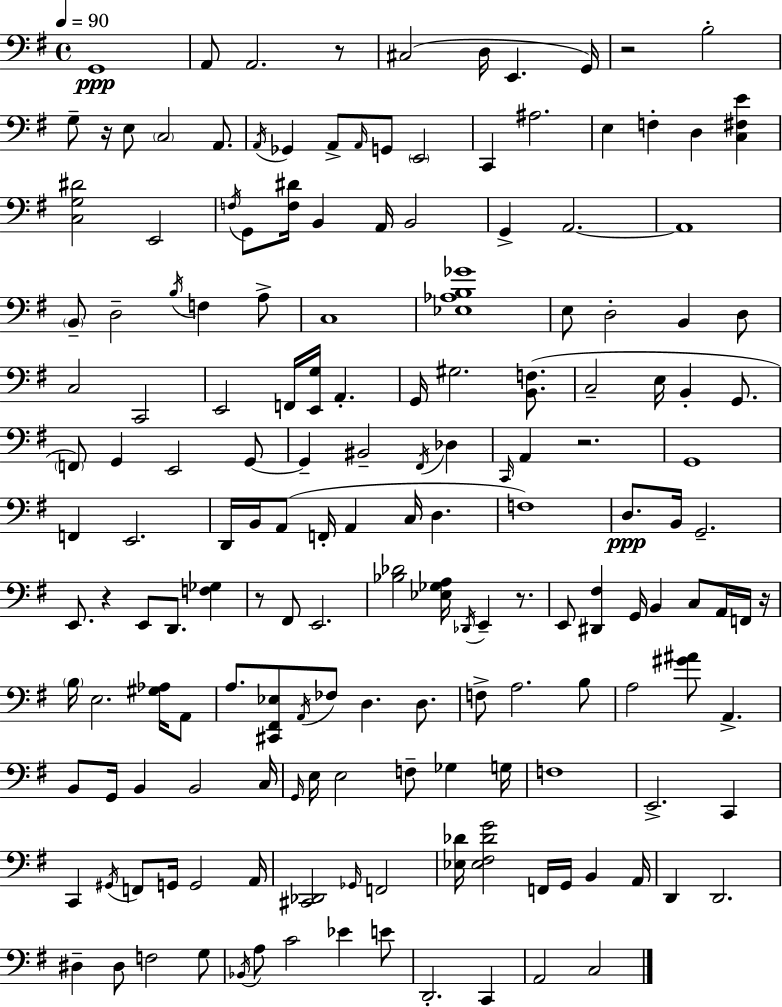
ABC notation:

X:1
T:
M:C
L:1/8
Q:1/4=90
K:Em clef=bass
!ppp!G,,8 | A,, A,,6 z | (^C,4 D,/2 E,,3 G,,/2) | z4 .B,4 |
!tenuto!G, z/2 E, C,4 A,,3/2 | {/A,,/2} _G,,2 !accent!A,, {A,,/2} =G,, E,,4 | C,,2 ^A,6 | E,2 .=F,2 D,2 [C,^F,E]2 |
[C,G,^D]4 E,,4 | {/=F,/2} G,, [=F,^D]/2 B,,2 A,,/2 B,,4 | !accent!G,,2 A,,6- | A,,8 |
!tenuto!B,, !tenuto!D,4 {/B,/2} =F,2 !accent!A, | C,8 | [_E,_A,B,_G]8 | E, .D,4 B,,2 D, |
C,4 C,,4 | E,,4 =F,,/2 [E,,G,]/2 .A,,3 | G,,/2 ^G,6 ([B,,=F,]3/2 | !tenuto!C,4 E,/2 .B,,2 G,,3/2 |
=F,,) G,,2 E,,4 G,,- | !tenuto!G,,2 !tenuto!^B,,4 {/F,,/2} _D,2 | {C,,/2} A,,2 z6 | G,,8 |
=F,,2 E,,6 | D,,/2 B,,/2 (A,, .=F,,/2 A,,2 C,/2 D,3 | =F,8) | !ppp!D,3/2 B,,/2 !tenuto!G,,6 |
E,,3/2 z2 E,, D,,3/2 [=F,_G,]2 | z F,, E,,6 | [_B,_D]4 [_E,_G,A,]/2 {/_D,,/2} !tenuto!=E,,2 z3/2 | E,, [^D,,F,]2 G,,/2 B,,2 C, A,,/2 =F,,/2 z/2 |
B,/2 E,6 [^G,_A,]/2 =A,, | A,3/2 [^C,,F,,_E,] {/A,,/2} _F, D,3 D,3/2 | !accent!=F, A,6 B, | A,4 [^G^A] !accent!=A,,3 |
B,, G,,/2 B,,2 B,,4 C,/2 | {G,,/2} E,/2 E,4 !tenuto!=F, _G,2 =G,/2 | =F,8 | !accent!E,,6 C,,2 |
C,,2 {/^G,,/2} =F,, =G,,/2 =G,,4 A,,/2 | [^C,,_D,,]4 {_G,,/2} =F,,4 | [_E,_D]/2 [_E,F,_DG]4 =F,,/2 G,,/2 B,,2 A,,/2 | D,,2 D,,6 |
!tenuto!^D,2 ^D, =F,4 G, | {/_B,,/2} A, C4 _E2 =E | .D,,6 C,,2 | A,,4 C,4 |]